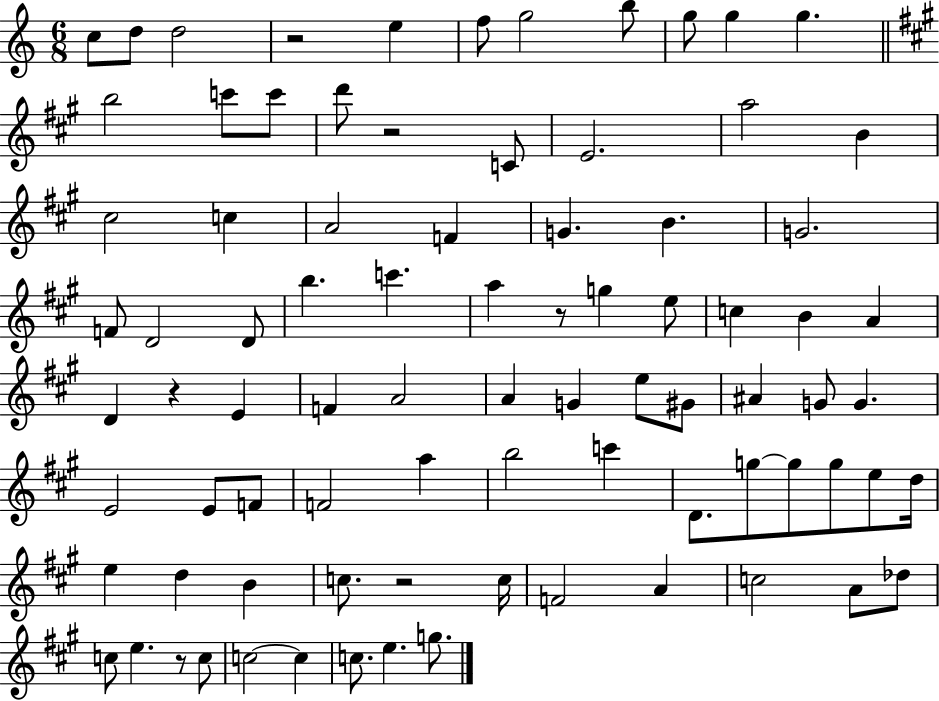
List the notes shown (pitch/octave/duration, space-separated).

C5/e D5/e D5/h R/h E5/q F5/e G5/h B5/e G5/e G5/q G5/q. B5/h C6/e C6/e D6/e R/h C4/e E4/h. A5/h B4/q C#5/h C5/q A4/h F4/q G4/q. B4/q. G4/h. F4/e D4/h D4/e B5/q. C6/q. A5/q R/e G5/q E5/e C5/q B4/q A4/q D4/q R/q E4/q F4/q A4/h A4/q G4/q E5/e G#4/e A#4/q G4/e G4/q. E4/h E4/e F4/e F4/h A5/q B5/h C6/q D4/e. G5/e G5/e G5/e E5/e D5/s E5/q D5/q B4/q C5/e. R/h C5/s F4/h A4/q C5/h A4/e Db5/e C5/e E5/q. R/e C5/e C5/h C5/q C5/e. E5/q. G5/e.